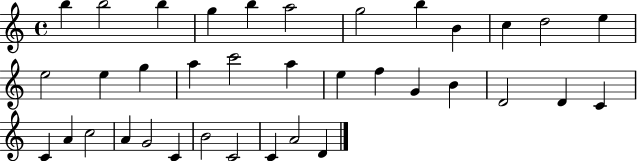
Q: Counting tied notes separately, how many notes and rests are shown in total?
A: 36